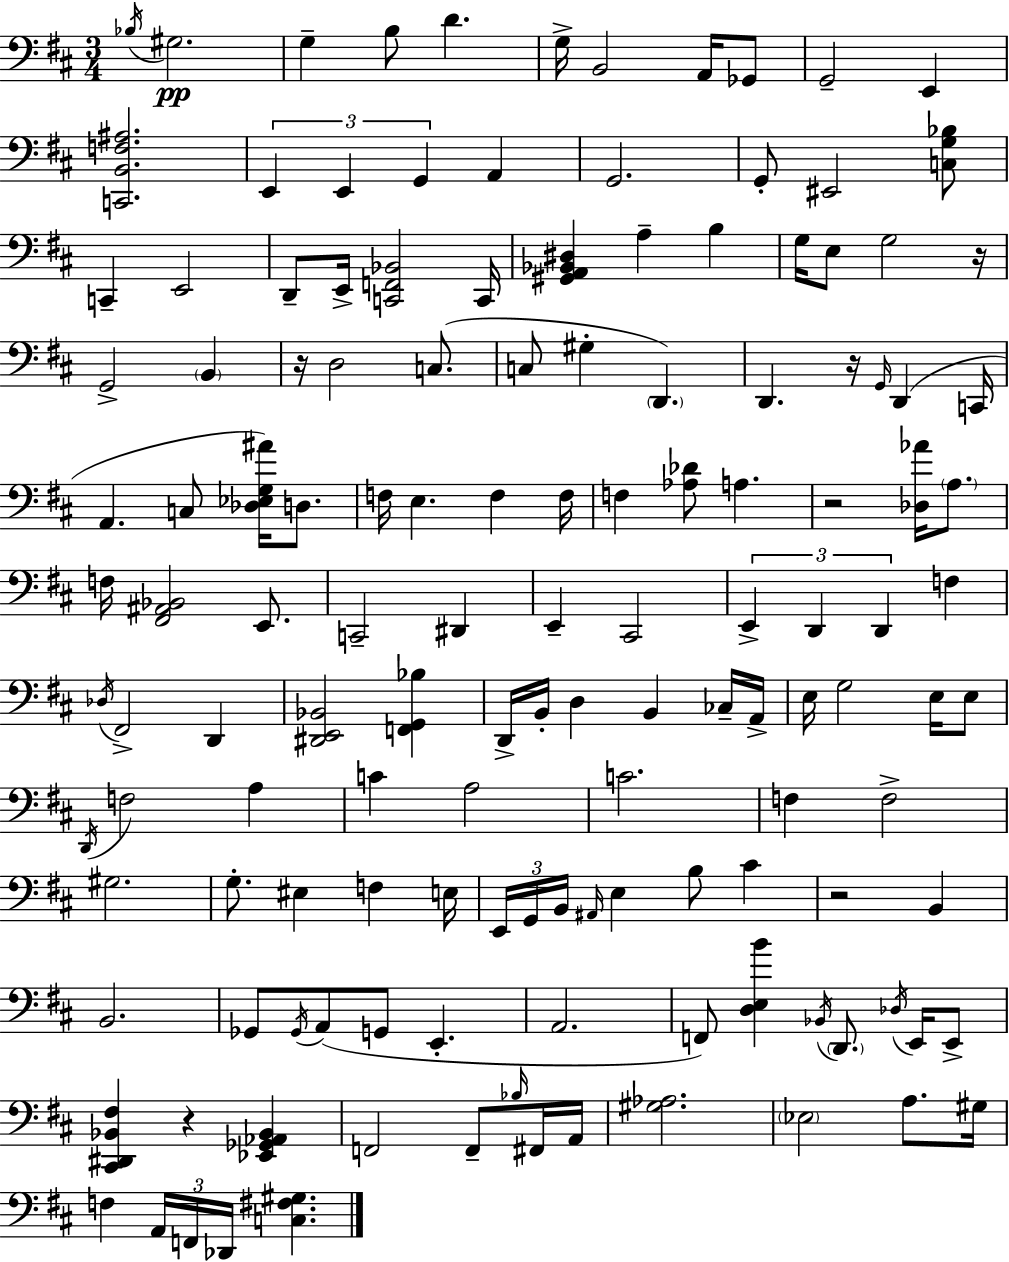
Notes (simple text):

{Bb3/s} G#3/h. G3/q B3/e D4/q. G3/s B2/h A2/s Gb2/e G2/h E2/q [C2,B2,F3,A#3]/h. 3(E2/q E2/q G2/q) A2/q G2/h. G2/e E#2/h [C3,G3,Bb3]/e C2/q E2/h D2/e E2/s [C2,F2,Bb2]/h C2/s [G#2,A2,Bb2,D#3]/q A3/q B3/q G3/s E3/e G3/h R/s G2/h B2/q R/s D3/h C3/e. C3/e G#3/q D2/q. D2/q. R/s {G2/s} D2/q C2/s A2/q. C3/e [Db3,Eb3,G3,A#4]/s D3/e. F3/s E3/q. F3/q F3/s F3/q [Ab3,Db4]/e A3/q. R/h [Db3,Ab4]/s A3/e. F3/s [F#2,A#2,Bb2]/h E2/e. C2/h D#2/q E2/q C#2/h 3(E2/q D2/q D2/q) F3/q {Db3/s} F#2/h D2/q [D#2,E2,Bb2]/h [F2,G2,Bb3]/q D2/s B2/s D3/q B2/q Cb3/s A2/s E3/s G3/h E3/s E3/e {D2/s} F3/h A3/q C4/q A3/h C4/h. F3/q F3/h G#3/h. G3/e. E#3/q F3/q E3/s 3(E2/s G2/s B2/s) {A#2/s} E3/q B3/e C#4/q R/h B2/q B2/h. Gb2/e {Gb2/s} A2/e G2/e E2/q. A2/h. F2/e [D3,E3,B4]/q {Bb2/s} D2/e. {Db3/s} E2/s E2/e [C#2,D#2,Bb2,F#3]/q R/q [Eb2,Gb2,Ab2,Bb2]/q F2/h F2/e {Bb3/s} F#2/s A2/s [G#3,Ab3]/h. Eb3/h A3/e. G#3/s F3/q 3(A2/s F2/s Db2/s) [C3,F#3,G#3]/q.